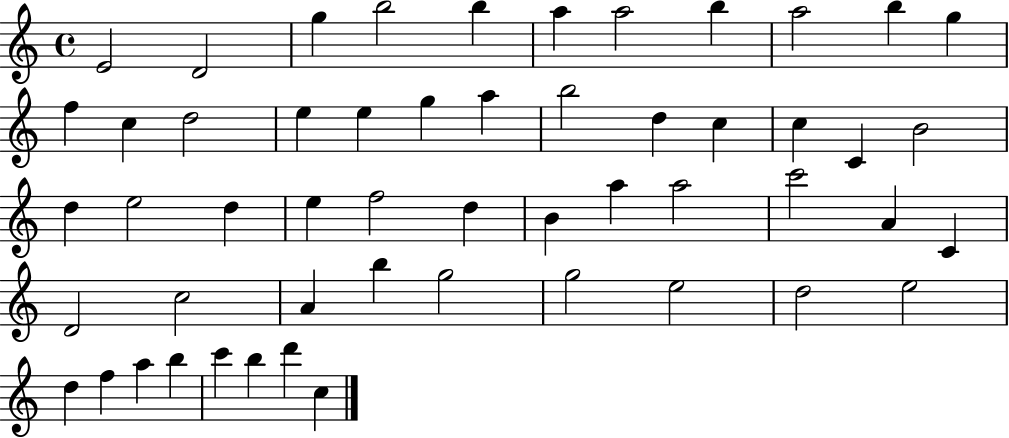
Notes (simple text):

E4/h D4/h G5/q B5/h B5/q A5/q A5/h B5/q A5/h B5/q G5/q F5/q C5/q D5/h E5/q E5/q G5/q A5/q B5/h D5/q C5/q C5/q C4/q B4/h D5/q E5/h D5/q E5/q F5/h D5/q B4/q A5/q A5/h C6/h A4/q C4/q D4/h C5/h A4/q B5/q G5/h G5/h E5/h D5/h E5/h D5/q F5/q A5/q B5/q C6/q B5/q D6/q C5/q